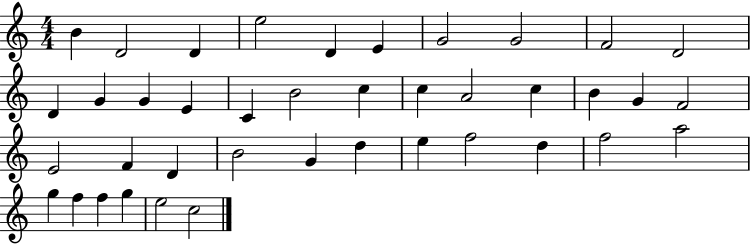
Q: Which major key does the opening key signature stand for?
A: C major